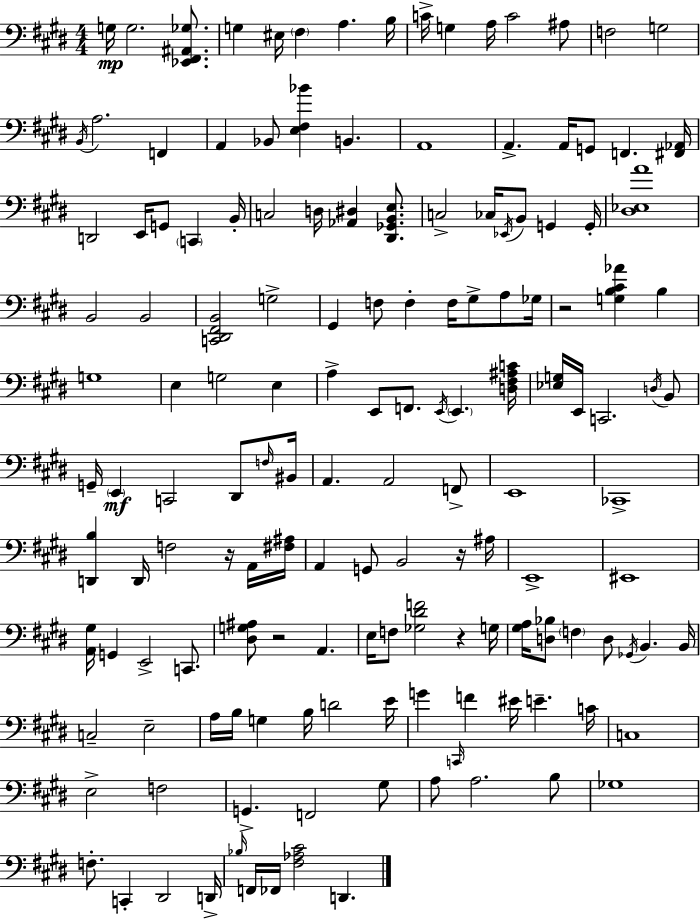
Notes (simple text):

G3/s G3/h. [Eb2,F#2,A#2,Gb3]/e. G3/q E#3/s F#3/q A3/q. B3/s C4/s G3/q A3/s C4/h A#3/e F3/h G3/h {B2/s} A3/h. F2/q A2/q Bb2/e [E3,F#3,Bb4]/q B2/q. A2/w A2/q. A2/s G2/e F2/q. [F#2,Ab2]/s D2/h E2/s G2/e C2/q B2/s C3/h D3/s [Ab2,D#3]/q [D#2,Gb2,B2,E3]/e. C3/h Cb3/s {Eb2/s} B2/e G2/q G2/s [D#3,Eb3,A4]/w B2/h B2/h [C2,D#2,F#2,B2]/h G3/h G#2/q F3/e F3/q F3/s G#3/e A3/e Gb3/s R/h [G3,B3,C#4,Ab4]/q B3/q G3/w E3/q G3/h E3/q A3/q E2/e F2/e. {E2/s} E2/q. [D3,F#3,A#3,C4]/s [Eb3,G3]/s E2/s C2/h. {D3/s} B2/e G2/s E2/q C2/h D#2/e {F3/s} B#2/s A2/q. A2/h F2/e E2/w Cb2/w [D2,B3]/q D2/s F3/h R/s A2/s [F#3,A#3]/s A2/q G2/e B2/h R/s A#3/s E2/w E#2/w [A2,G#3]/s G2/q E2/h C2/e. [D#3,G3,A#3]/e R/h A2/q. E3/s F3/e [Gb3,D#4,F4]/h R/q G3/s [G#3,A3]/s [D3,Bb3]/e F3/q D3/e {Gb2/s} B2/q. B2/s C3/h E3/h A3/s B3/s G3/q B3/s D4/h E4/s G4/q {C2/s} F4/q E#4/s E4/q. C4/s C3/w E3/h F3/h G2/q. F2/h G#3/e A3/e A3/h. B3/e Gb3/w F3/e. C2/q D#2/h D2/s {Bb3/s} F2/s Fb2/s [F#3,Ab3,C#4]/h D2/q.